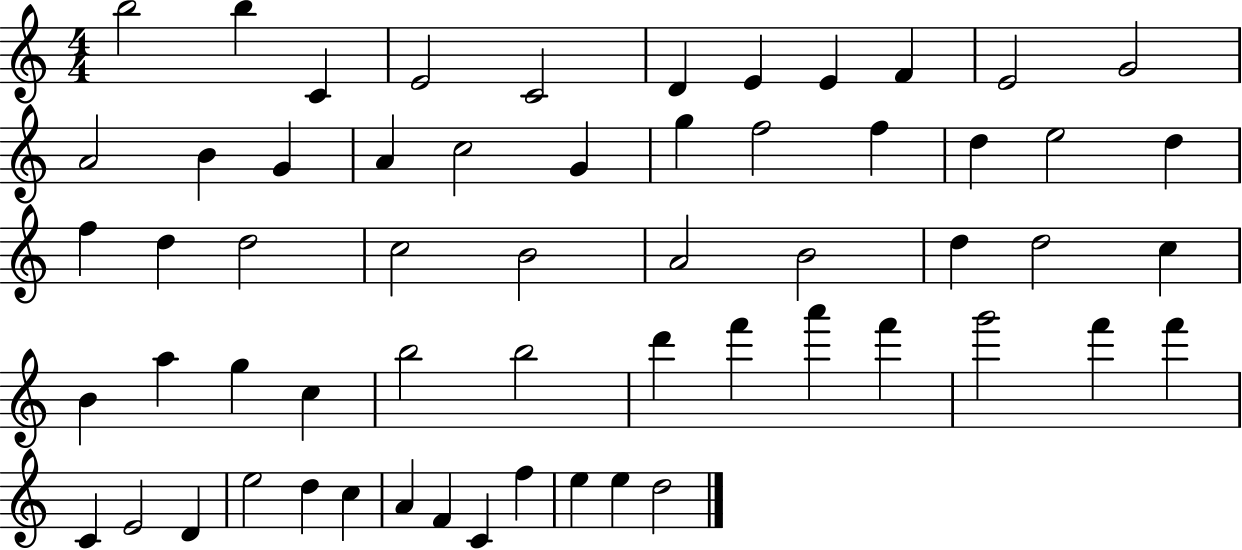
{
  \clef treble
  \numericTimeSignature
  \time 4/4
  \key c \major
  b''2 b''4 c'4 | e'2 c'2 | d'4 e'4 e'4 f'4 | e'2 g'2 | \break a'2 b'4 g'4 | a'4 c''2 g'4 | g''4 f''2 f''4 | d''4 e''2 d''4 | \break f''4 d''4 d''2 | c''2 b'2 | a'2 b'2 | d''4 d''2 c''4 | \break b'4 a''4 g''4 c''4 | b''2 b''2 | d'''4 f'''4 a'''4 f'''4 | g'''2 f'''4 f'''4 | \break c'4 e'2 d'4 | e''2 d''4 c''4 | a'4 f'4 c'4 f''4 | e''4 e''4 d''2 | \break \bar "|."
}